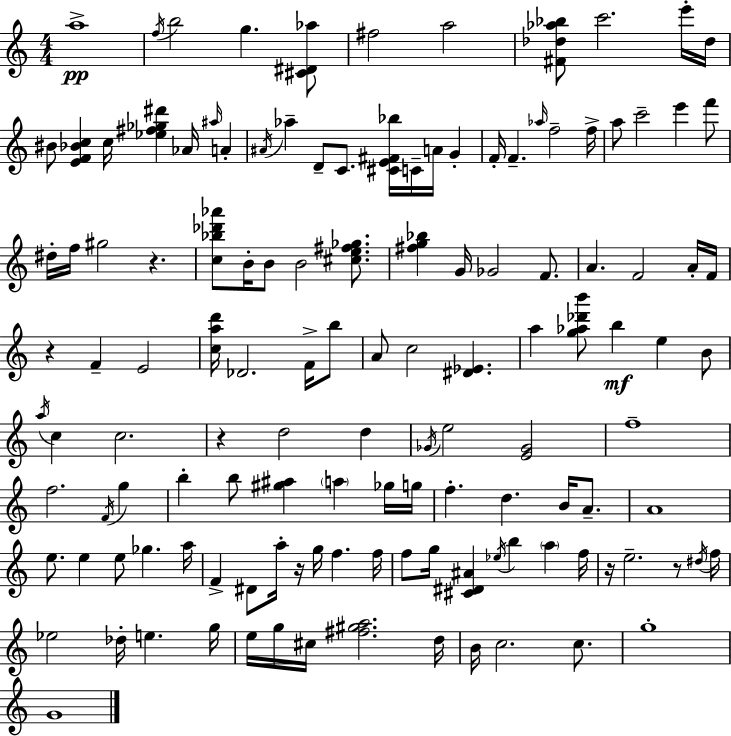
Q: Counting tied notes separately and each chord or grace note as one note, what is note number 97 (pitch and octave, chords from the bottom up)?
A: G5